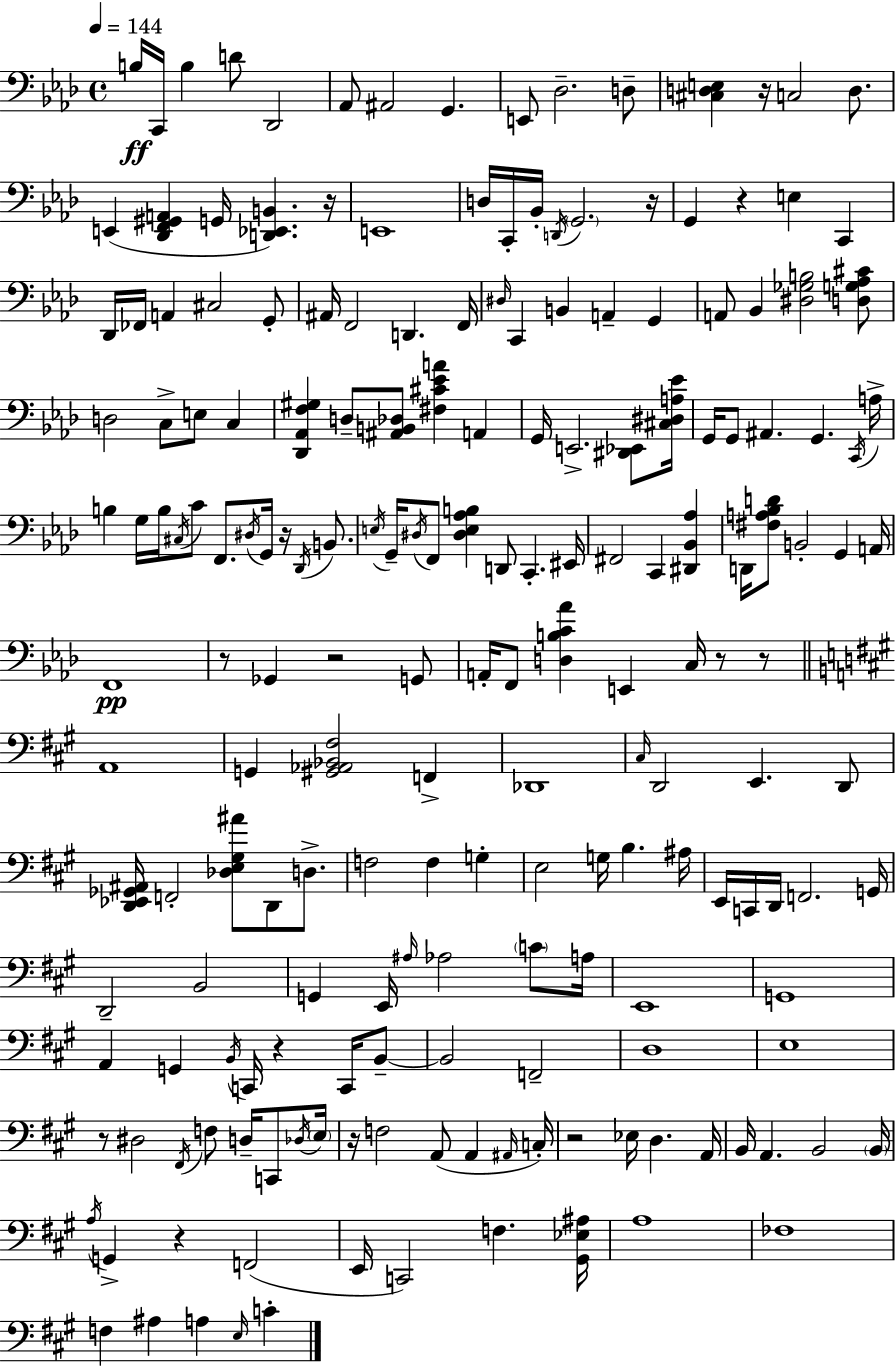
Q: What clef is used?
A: bass